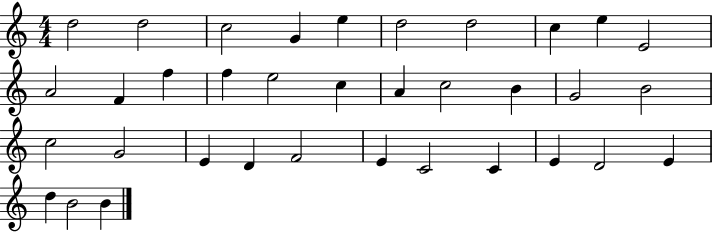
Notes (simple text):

D5/h D5/h C5/h G4/q E5/q D5/h D5/h C5/q E5/q E4/h A4/h F4/q F5/q F5/q E5/h C5/q A4/q C5/h B4/q G4/h B4/h C5/h G4/h E4/q D4/q F4/h E4/q C4/h C4/q E4/q D4/h E4/q D5/q B4/h B4/q